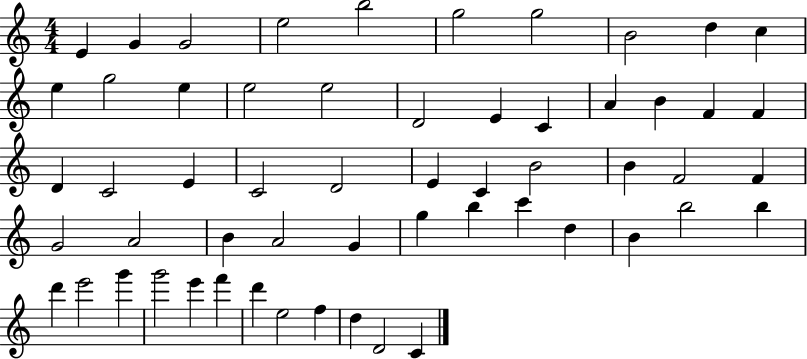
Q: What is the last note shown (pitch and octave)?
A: C4